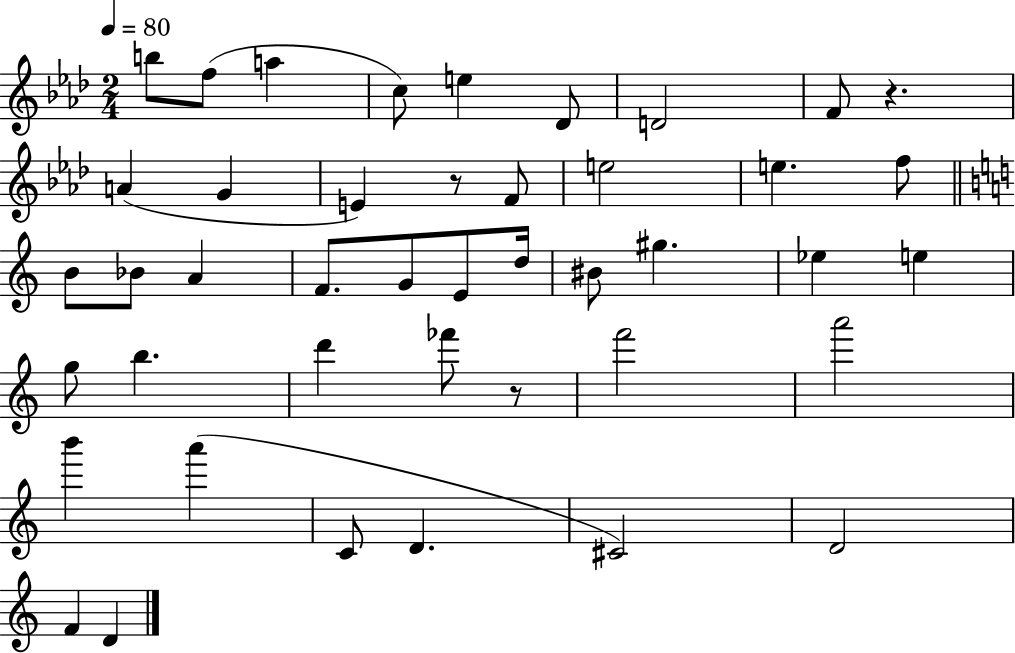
{
  \clef treble
  \numericTimeSignature
  \time 2/4
  \key aes \major
  \tempo 4 = 80
  b''8 f''8( a''4 | c''8) e''4 des'8 | d'2 | f'8 r4. | \break a'4( g'4 | e'4) r8 f'8 | e''2 | e''4. f''8 | \break \bar "||" \break \key a \minor b'8 bes'8 a'4 | f'8. g'8 e'8 d''16 | bis'8 gis''4. | ees''4 e''4 | \break g''8 b''4. | d'''4 fes'''8 r8 | f'''2 | a'''2 | \break b'''4 a'''4( | c'8 d'4. | cis'2) | d'2 | \break f'4 d'4 | \bar "|."
}